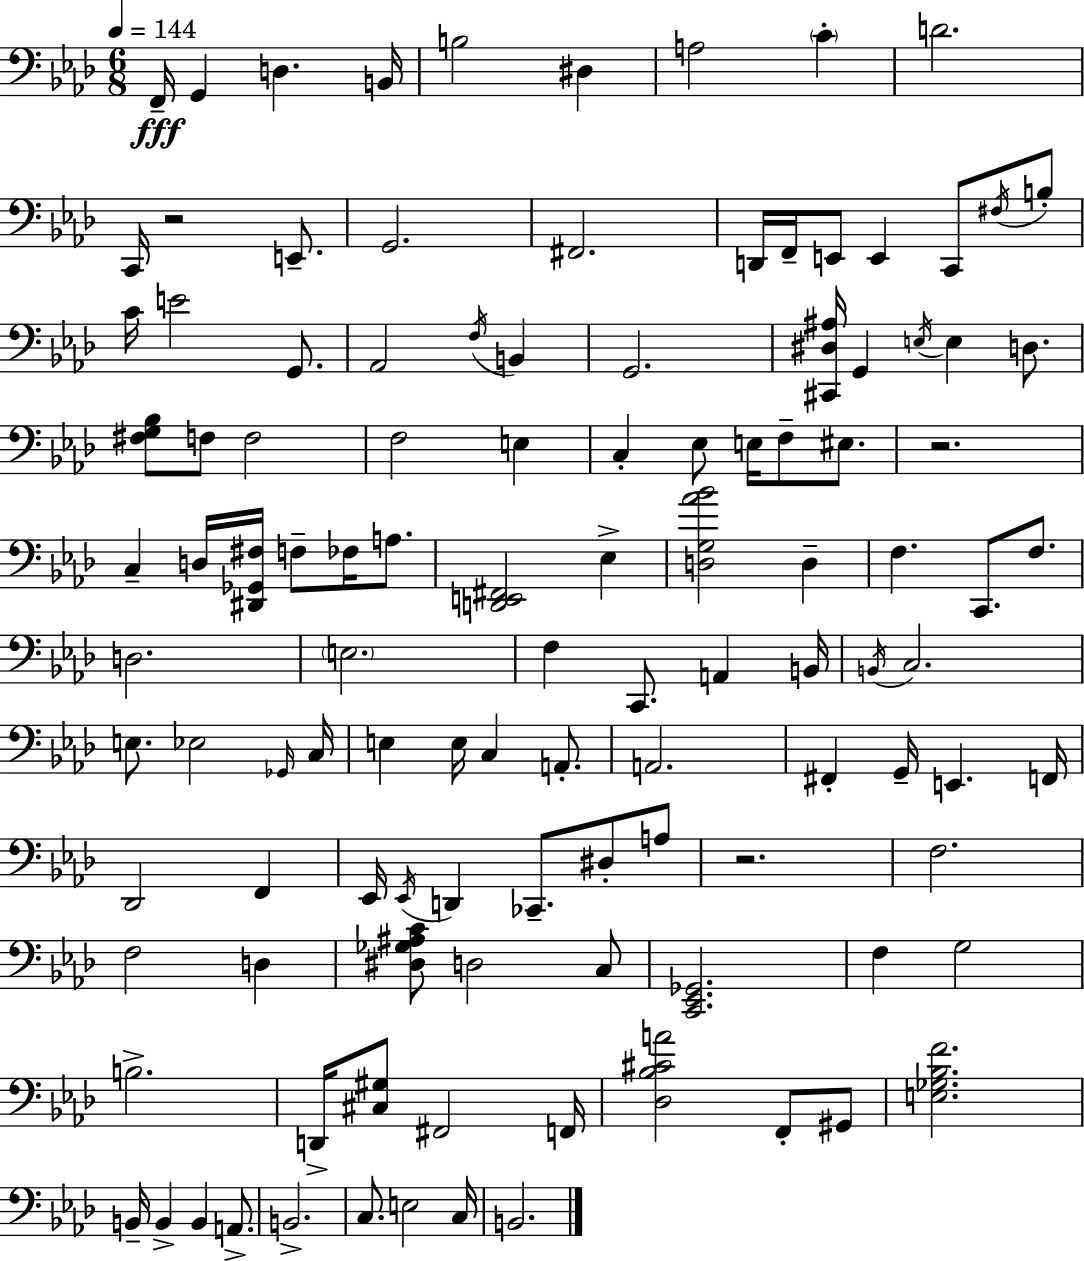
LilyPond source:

{
  \clef bass
  \numericTimeSignature
  \time 6/8
  \key aes \major
  \tempo 4 = 144
  f,16--\fff g,4 d4. b,16 | b2 dis4 | a2 \parenthesize c'4-. | d'2. | \break c,16 r2 e,8.-- | g,2. | fis,2. | d,16 f,16-- e,8 e,4 c,8 \acciaccatura { fis16 } b8-. | \break c'16 e'2 g,8. | aes,2 \acciaccatura { f16 } b,4 | g,2. | <cis, dis ais>16 g,4 \acciaccatura { e16 } e4 d8. | \break <fis g bes>8 f8 f2 | f2 e4 | c4-. ees8 e16 f8-- eis8. | r2. | \break c4-- d16 <dis, ges, fis>16 f8-- fes16 a8. | <d, e, fis,>2 ees4-> | <d g aes' bes'>2 d4-- | f4. c,8. f8. | \break d2. | \parenthesize e2. | f4 c,8. a,4 b,16 | \acciaccatura { b,16 } c2. | \break e8. ees2 \grace { ges,16 } c16 | e4 e16 c4 a,8.-. | a,2. | fis,4-. g,16-- e,4. f,16 | \break des,2 f,4 | ees,16 \acciaccatura { ees,16 } d,4 ces,8.-- dis8-. a8 | r2. | f2. | \break f2 d4 | <dis ges ais c'>8 d2 c8 | <c, ees, ges,>2. | f4 g2 | \break b2.-> | d,16-> <cis gis>8 fis,2 f,16 | <des bes cis' a'>2 f,8-. gis,8 | <e ges bes f'>2. | \break b,16-- b,4-> b,4 a,8.-> | b,2.-> | c8. e2 c16 | b,2. | \break \bar "|."
}